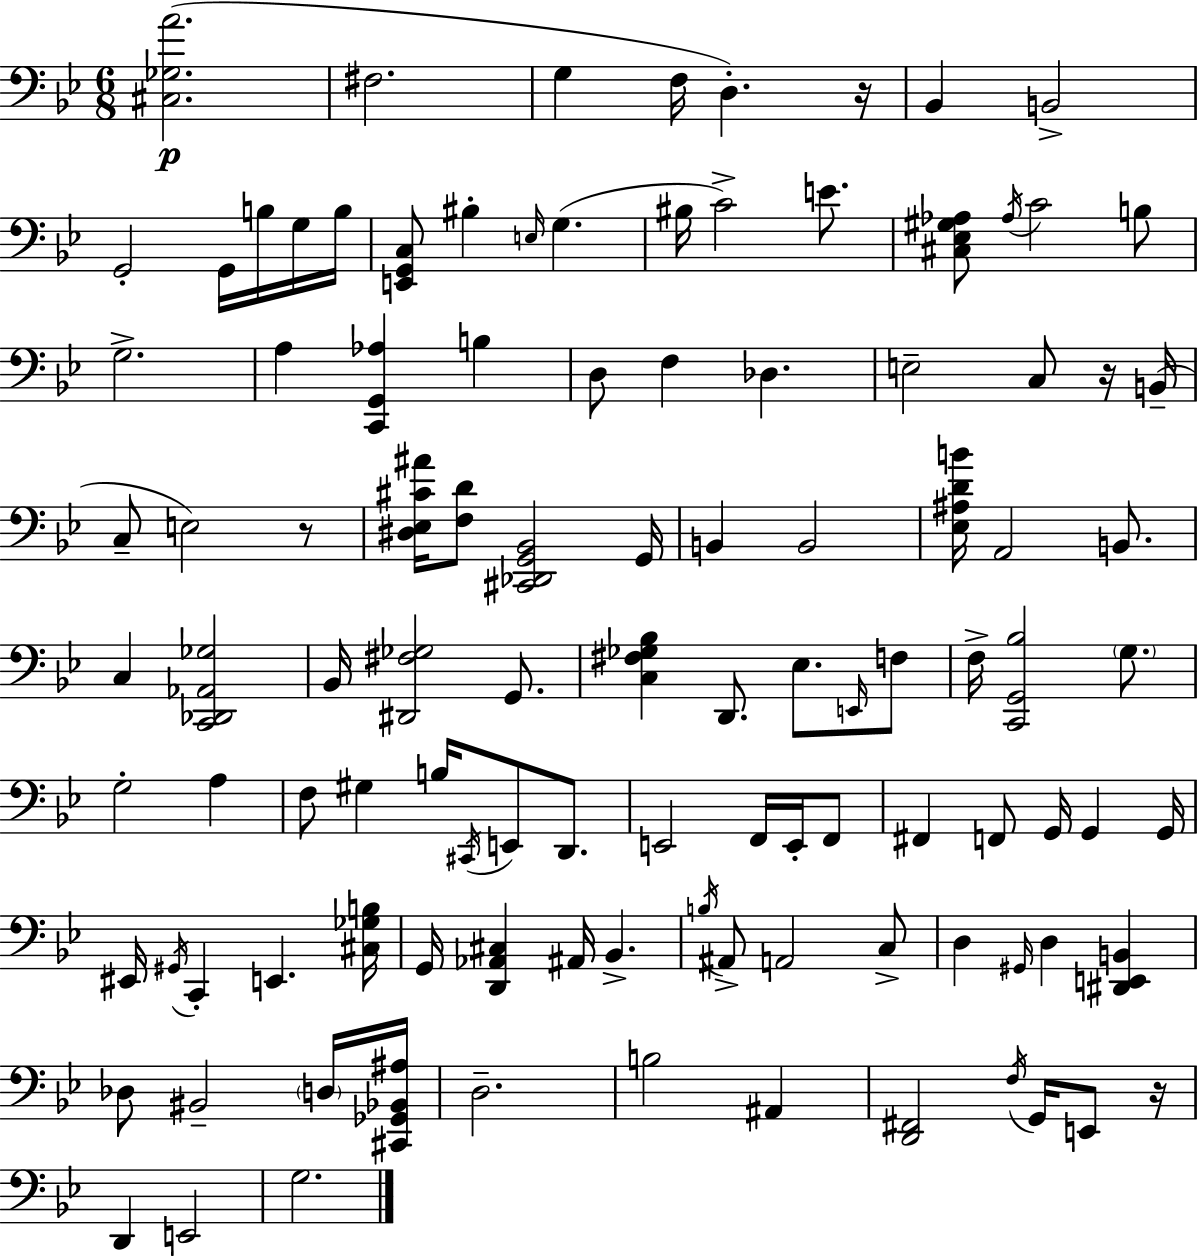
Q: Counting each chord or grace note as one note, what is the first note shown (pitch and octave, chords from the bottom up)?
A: [C#3,Gb3,A4]